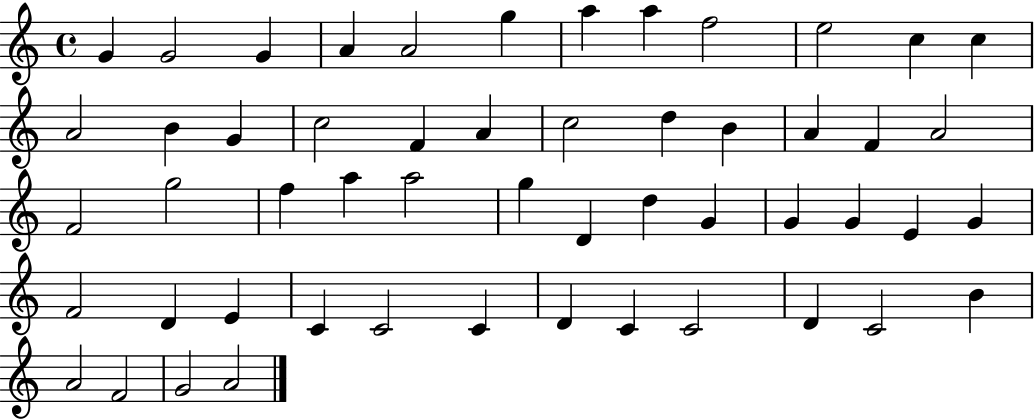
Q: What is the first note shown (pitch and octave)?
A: G4